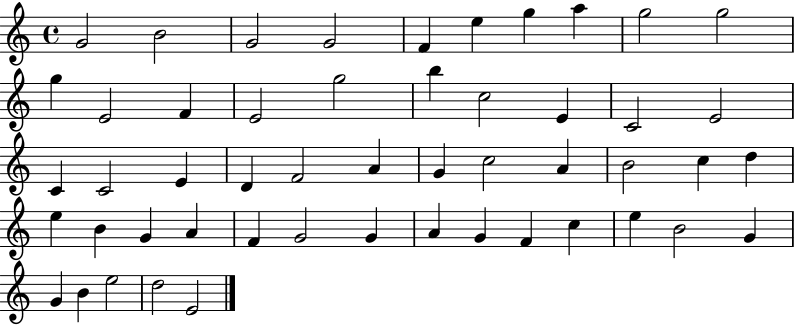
{
  \clef treble
  \time 4/4
  \defaultTimeSignature
  \key c \major
  g'2 b'2 | g'2 g'2 | f'4 e''4 g''4 a''4 | g''2 g''2 | \break g''4 e'2 f'4 | e'2 g''2 | b''4 c''2 e'4 | c'2 e'2 | \break c'4 c'2 e'4 | d'4 f'2 a'4 | g'4 c''2 a'4 | b'2 c''4 d''4 | \break e''4 b'4 g'4 a'4 | f'4 g'2 g'4 | a'4 g'4 f'4 c''4 | e''4 b'2 g'4 | \break g'4 b'4 e''2 | d''2 e'2 | \bar "|."
}